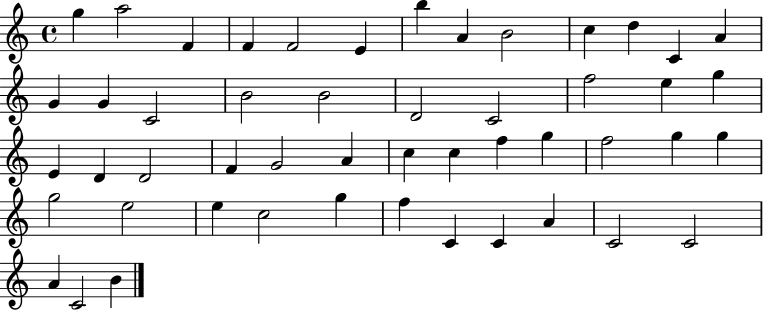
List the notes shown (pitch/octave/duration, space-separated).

G5/q A5/h F4/q F4/q F4/h E4/q B5/q A4/q B4/h C5/q D5/q C4/q A4/q G4/q G4/q C4/h B4/h B4/h D4/h C4/h F5/h E5/q G5/q E4/q D4/q D4/h F4/q G4/h A4/q C5/q C5/q F5/q G5/q F5/h G5/q G5/q G5/h E5/h E5/q C5/h G5/q F5/q C4/q C4/q A4/q C4/h C4/h A4/q C4/h B4/q